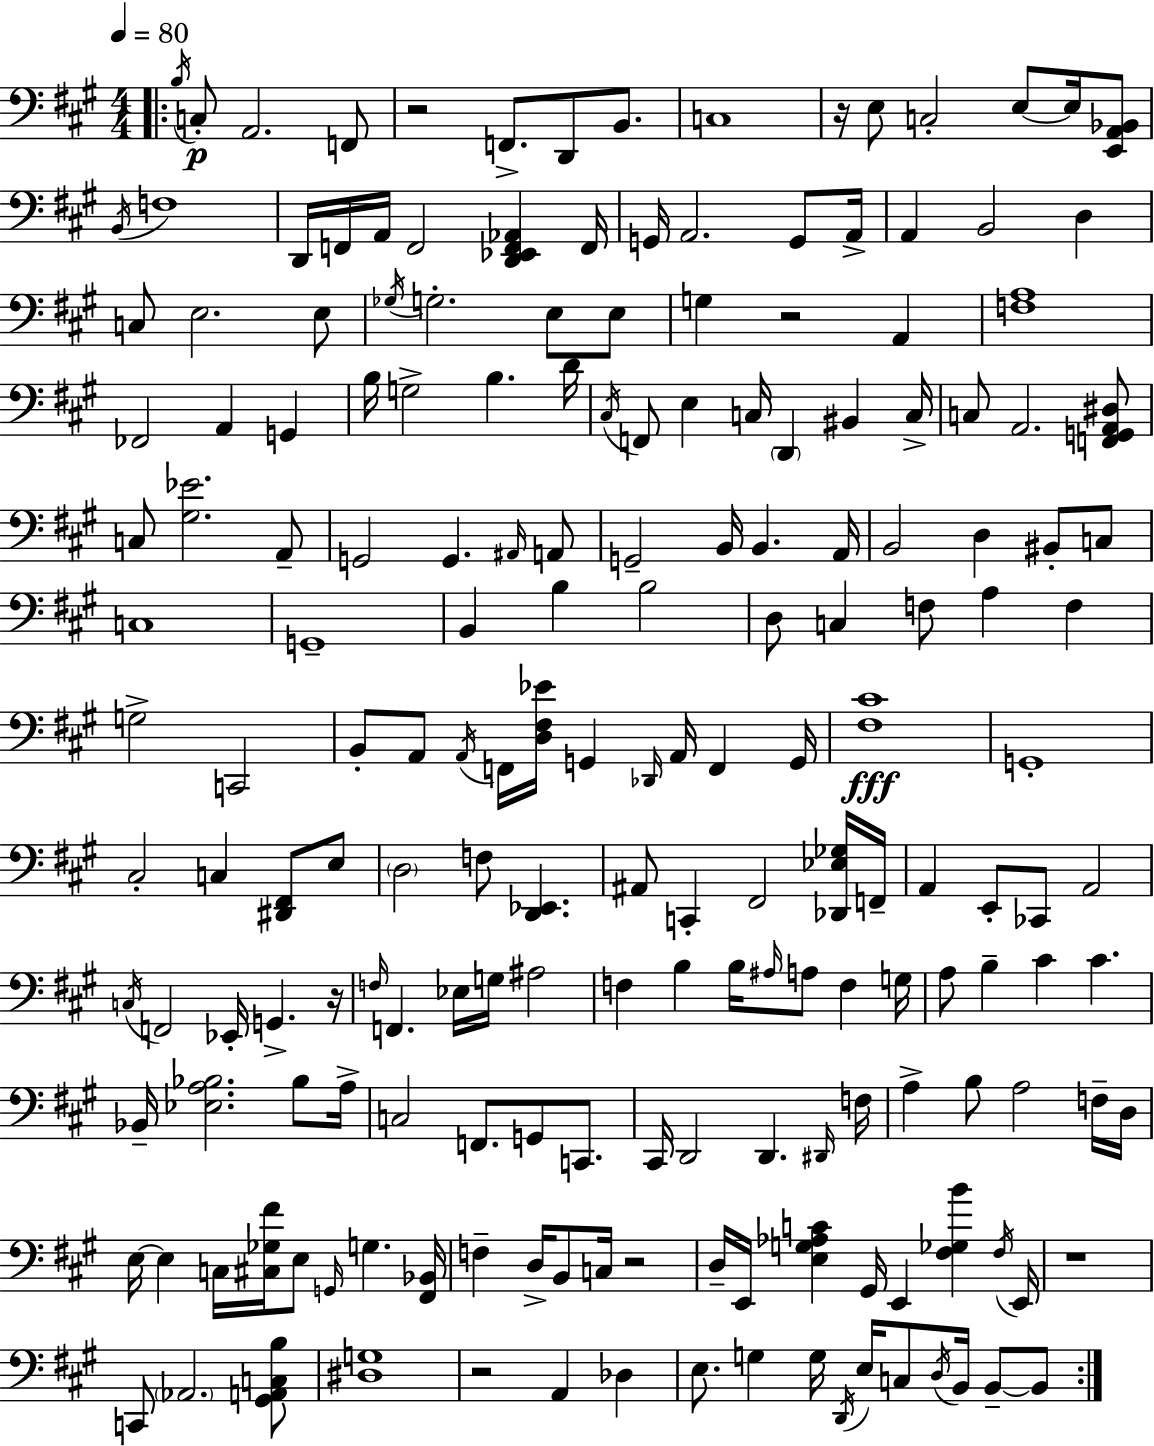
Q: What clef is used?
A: bass